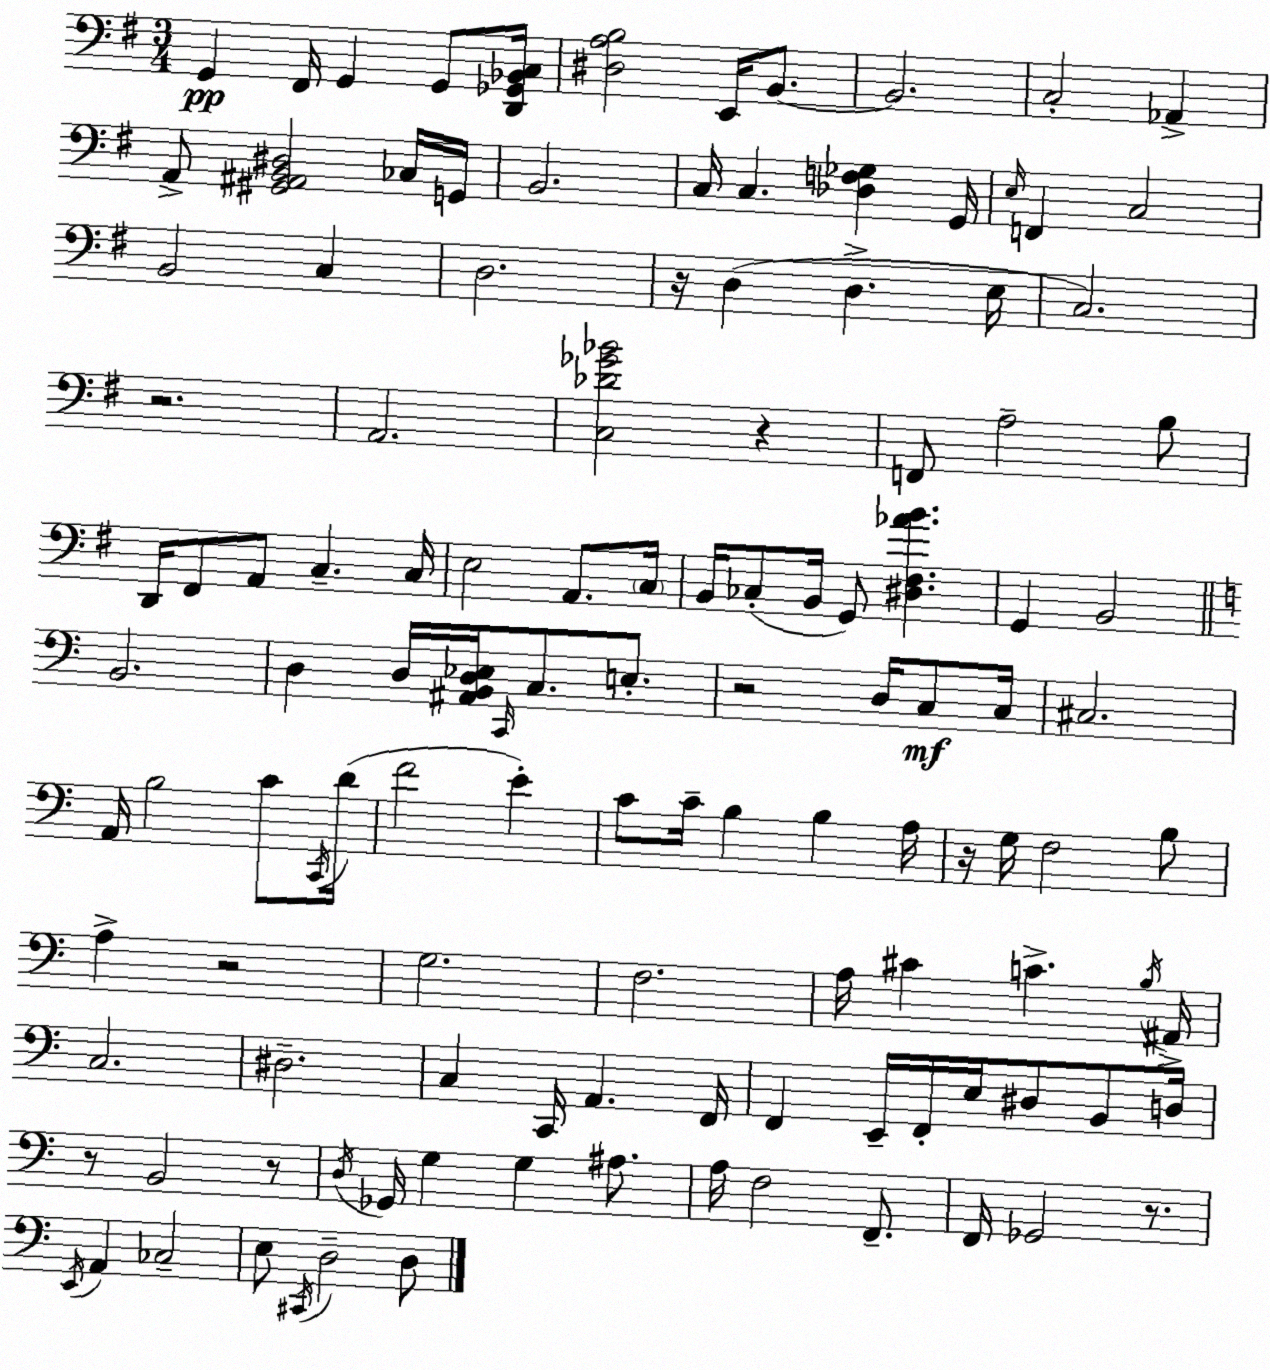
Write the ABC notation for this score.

X:1
T:
M:3/4
L:1/8
K:Em clef=bass
!pp!G,,2 F,,/2 G,,2 G,, [D,,_G,,_B,,C,]/2 | [^D,A,B,]4 E,,/2 B,,3/2- | B,,6 | .C,4 !accent!_A,,2 |
!accent!A,, [^G,,^A,,B,,^D,]4 _C,/2 =G,,/2 | B,,6 | C,/2 C,3 [_D,=F,_G,]2 =G,,/2 | {E,/2} =F,,2 C,4 |
B,,4 C,2 | D,6 | z/2 (D,2 !accent!D,3 E,/2 | C,6) |
z6 | A,,6 | [C,_D_G_B]4 z2 | =F,, !tenuto!A,4 B, |
D,,/2 F,, A,, !tenuto!C,3 C,/2 | E,4 A,,3/2 C,/2 | B,,/2 (._C, B,,/2 G,,) [^D,F,_AB]3 | G,,2 B,,4 ||
K:C clef=bass
B,,6 | D,2 D,/2 [^A,,B,,D,_E,]/2 {C,,/2} C,3/2 .=E,3/2 | z4 D,/2 !mf!C, C,/2 | ^C,6 |
A,,/2 B,4 C {/C,,/2} (D/2 | F4 .E2) | C !tenuto!C/2 B,2 B,2 A,/2 | z/2 G,/2 F,4 B, |
!accent!A,2 z4 | G,6 | F,6 | A,/2 ^C2 !accent!=C3 {/B,/2} !accent!^A,,/2 |
C,6 | !tenuto!^D,6 | C,2 C,,/2 A,,3 F,,/2 | F,,2 !tenuto!E,,/2 .F,,/2 E,/2 ^D, B,, =D,/2 |
z B,,4 z | {/D,/2} _G,,/2 =G,2 =G,2 ^A,3/2 | A,/2 F,4 !tenuto!F,,3/2 | F,,/2 _G,,4 z3/2 |
{/E,,/2} A,,2 !tenuto!_C,4 | E, {/^C,,/2} !tenuto!D,4 D, |]